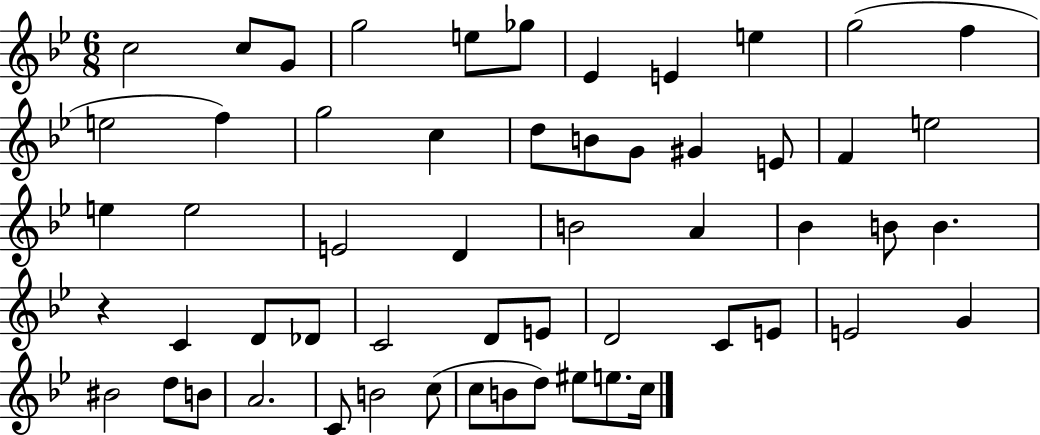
{
  \clef treble
  \numericTimeSignature
  \time 6/8
  \key bes \major
  c''2 c''8 g'8 | g''2 e''8 ges''8 | ees'4 e'4 e''4 | g''2( f''4 | \break e''2 f''4) | g''2 c''4 | d''8 b'8 g'8 gis'4 e'8 | f'4 e''2 | \break e''4 e''2 | e'2 d'4 | b'2 a'4 | bes'4 b'8 b'4. | \break r4 c'4 d'8 des'8 | c'2 d'8 e'8 | d'2 c'8 e'8 | e'2 g'4 | \break bis'2 d''8 b'8 | a'2. | c'8 b'2 c''8( | c''8 b'8 d''8) eis''8 e''8. c''16 | \break \bar "|."
}